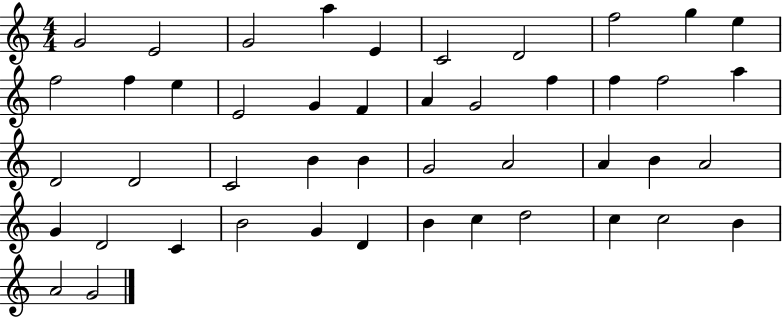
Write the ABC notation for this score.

X:1
T:
M:4/4
L:1/8
K:C
G4 E4 | G4 a2 E2 | C4 D4 | f4 g2 e2 |
f4 f2 e2 | E4 G2 F2 | A2 G4 f2 | f2 f4 a2 |
D4 D4 | C4 B2 B2 | G4 A4 | A2 B2 A4 |
G2 D4 C2 | B4 G2 D2 | B2 c2 d4 | c2 c4 B2 |
A4 G4 |]